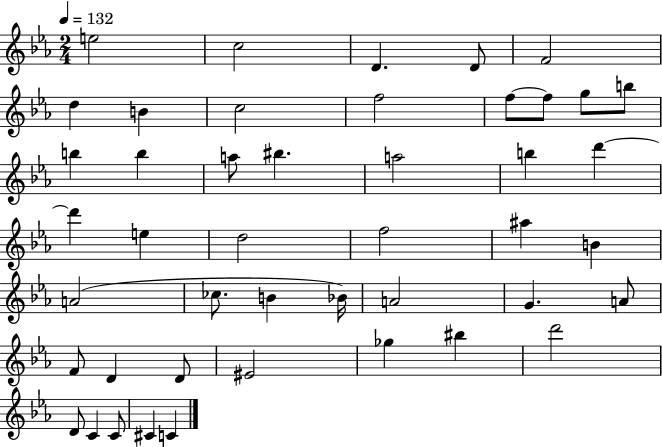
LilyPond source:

{
  \clef treble
  \numericTimeSignature
  \time 2/4
  \key ees \major
  \tempo 4 = 132
  e''2 | c''2 | d'4. d'8 | f'2 | \break d''4 b'4 | c''2 | f''2 | f''8~ f''8 g''8 b''8 | \break b''4 b''4 | a''8 bis''4. | a''2 | b''4 d'''4~ | \break d'''4 e''4 | d''2 | f''2 | ais''4 b'4 | \break a'2( | ces''8. b'4 bes'16) | a'2 | g'4. a'8 | \break f'8 d'4 d'8 | eis'2 | ges''4 bis''4 | d'''2 | \break d'8 c'4 c'8 | cis'4 c'4 | \bar "|."
}